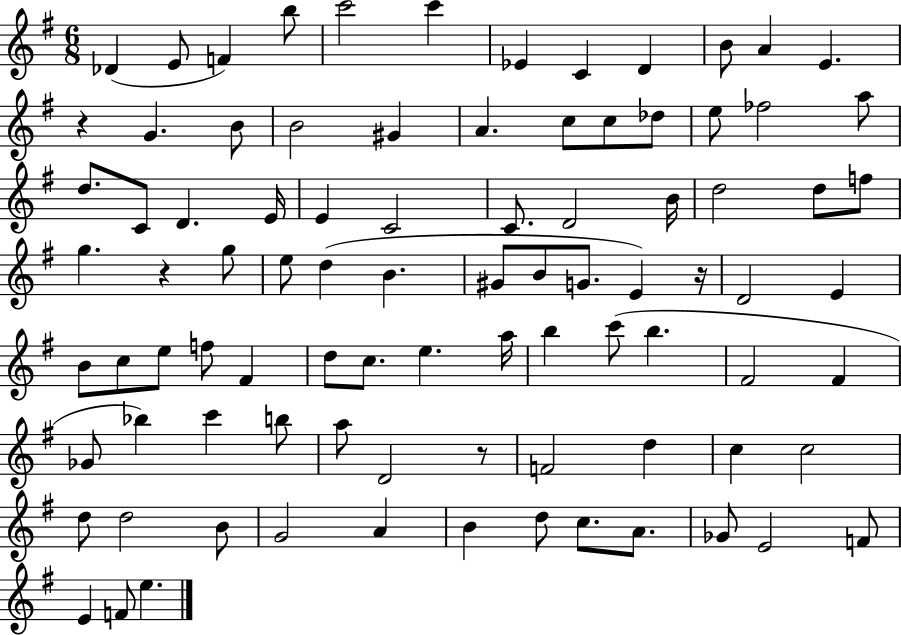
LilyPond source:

{
  \clef treble
  \numericTimeSignature
  \time 6/8
  \key g \major
  des'4( e'8 f'4) b''8 | c'''2 c'''4 | ees'4 c'4 d'4 | b'8 a'4 e'4. | \break r4 g'4. b'8 | b'2 gis'4 | a'4. c''8 c''8 des''8 | e''8 fes''2 a''8 | \break d''8. c'8 d'4. e'16 | e'4 c'2 | c'8. d'2 b'16 | d''2 d''8 f''8 | \break g''4. r4 g''8 | e''8 d''4( b'4. | gis'8 b'8 g'8. e'4) r16 | d'2 e'4 | \break b'8 c''8 e''8 f''8 fis'4 | d''8 c''8. e''4. a''16 | b''4 c'''8( b''4. | fis'2 fis'4 | \break ges'8 bes''4) c'''4 b''8 | a''8 d'2 r8 | f'2 d''4 | c''4 c''2 | \break d''8 d''2 b'8 | g'2 a'4 | b'4 d''8 c''8. a'8. | ges'8 e'2 f'8 | \break e'4 f'8 e''4. | \bar "|."
}